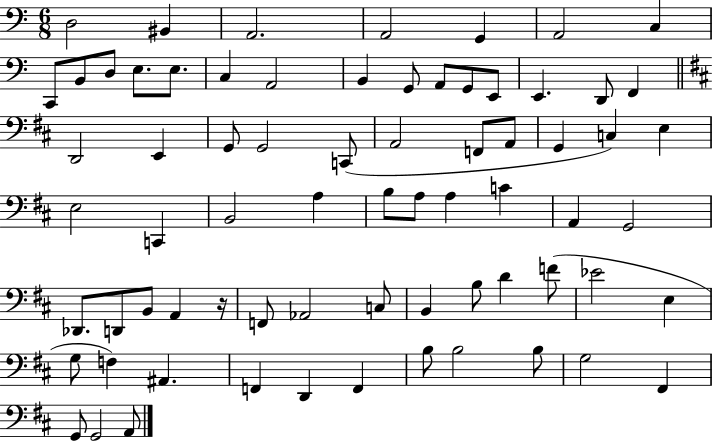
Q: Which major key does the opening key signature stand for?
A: C major